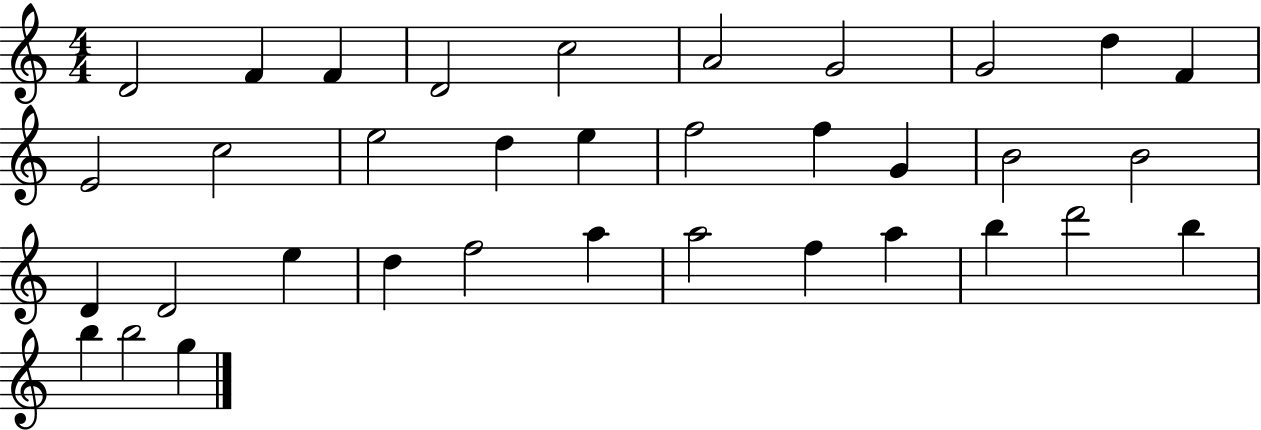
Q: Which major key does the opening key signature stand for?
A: C major